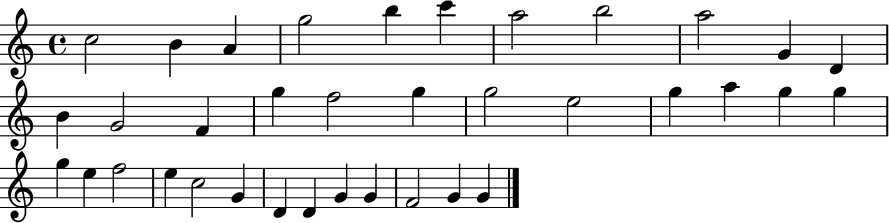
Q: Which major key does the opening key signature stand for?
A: C major